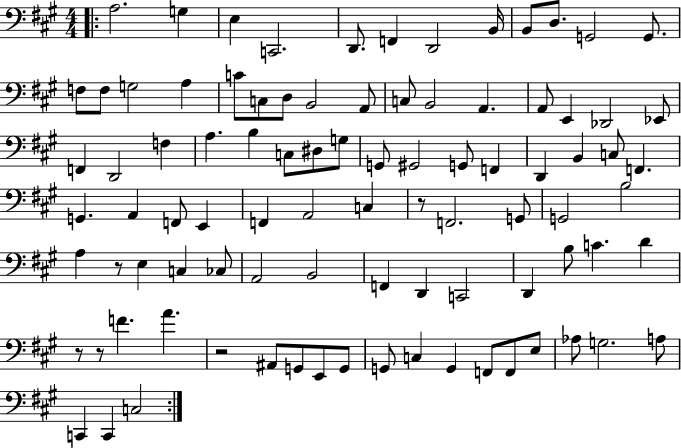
X:1
T:
M:4/4
L:1/8
K:A clef=bass
|: A,6 =G,2 | E,2 =C,,6 | D,,3/2 =F,,2 D,,4 B,,/2 | B,, D,3/2 =G,,4 =G,,3/2 |
=F, =F, =G,4 A,2 | =C =C, D, B,,4 A,, | =C, B,,4 A,,3 | A,, E,,2 _D,,4 _E,, |
=F,,2 D,,4 =F,2 | A,3 B,2 =C, ^D, =G, | =G,, ^G,,4 =G,, =F,,2 | D,,2 B,,2 =C, =F,,3 |
=G,,3 A,,2 =F,, E,,2 | =F,,2 A,,4 =C,2 | z =F,,6 =G,, | =G,,4 B,4 |
A,2 z E,2 =C,2 _C, | A,,4 B,,4 | =F,,2 D,,2 =C,,4 | D,,2 B, =C3 D2 |
z z =F3 A3 | z4 ^A,, =G,, E,, =G,, | =G,, =C,2 =G,,2 =F,, =F,, E, | _A, =G,6 =A, |
=C,,2 =C,,2 =C,4 :|